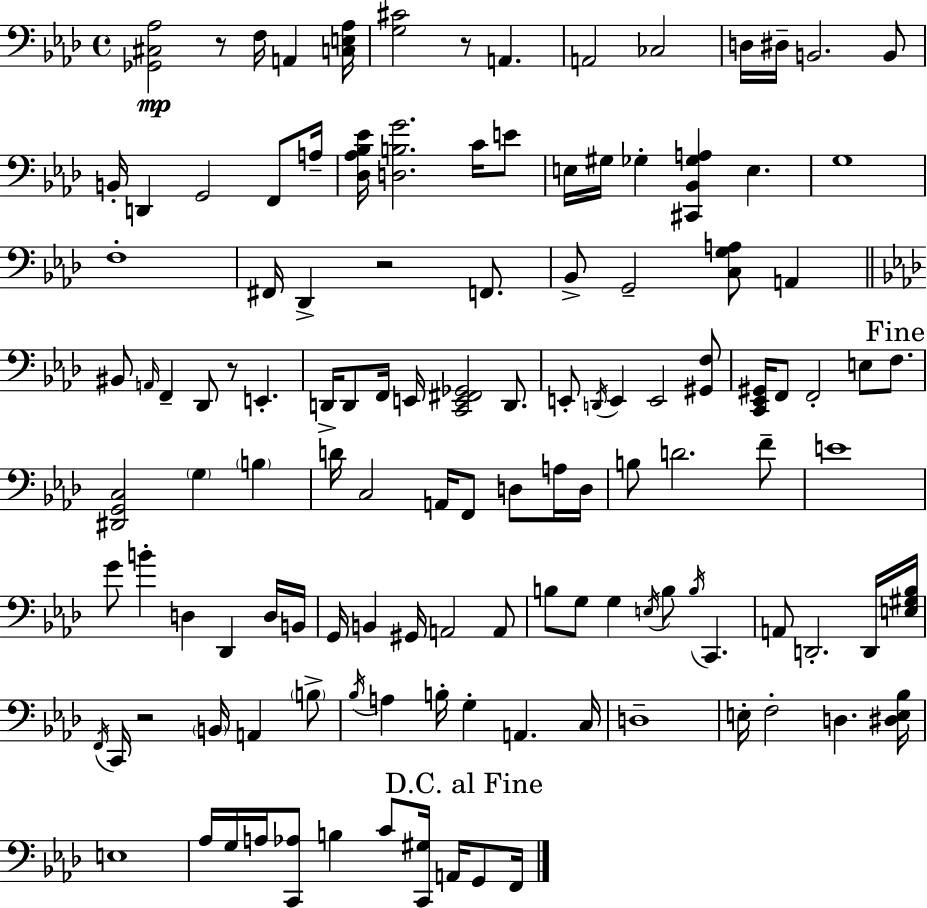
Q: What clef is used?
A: bass